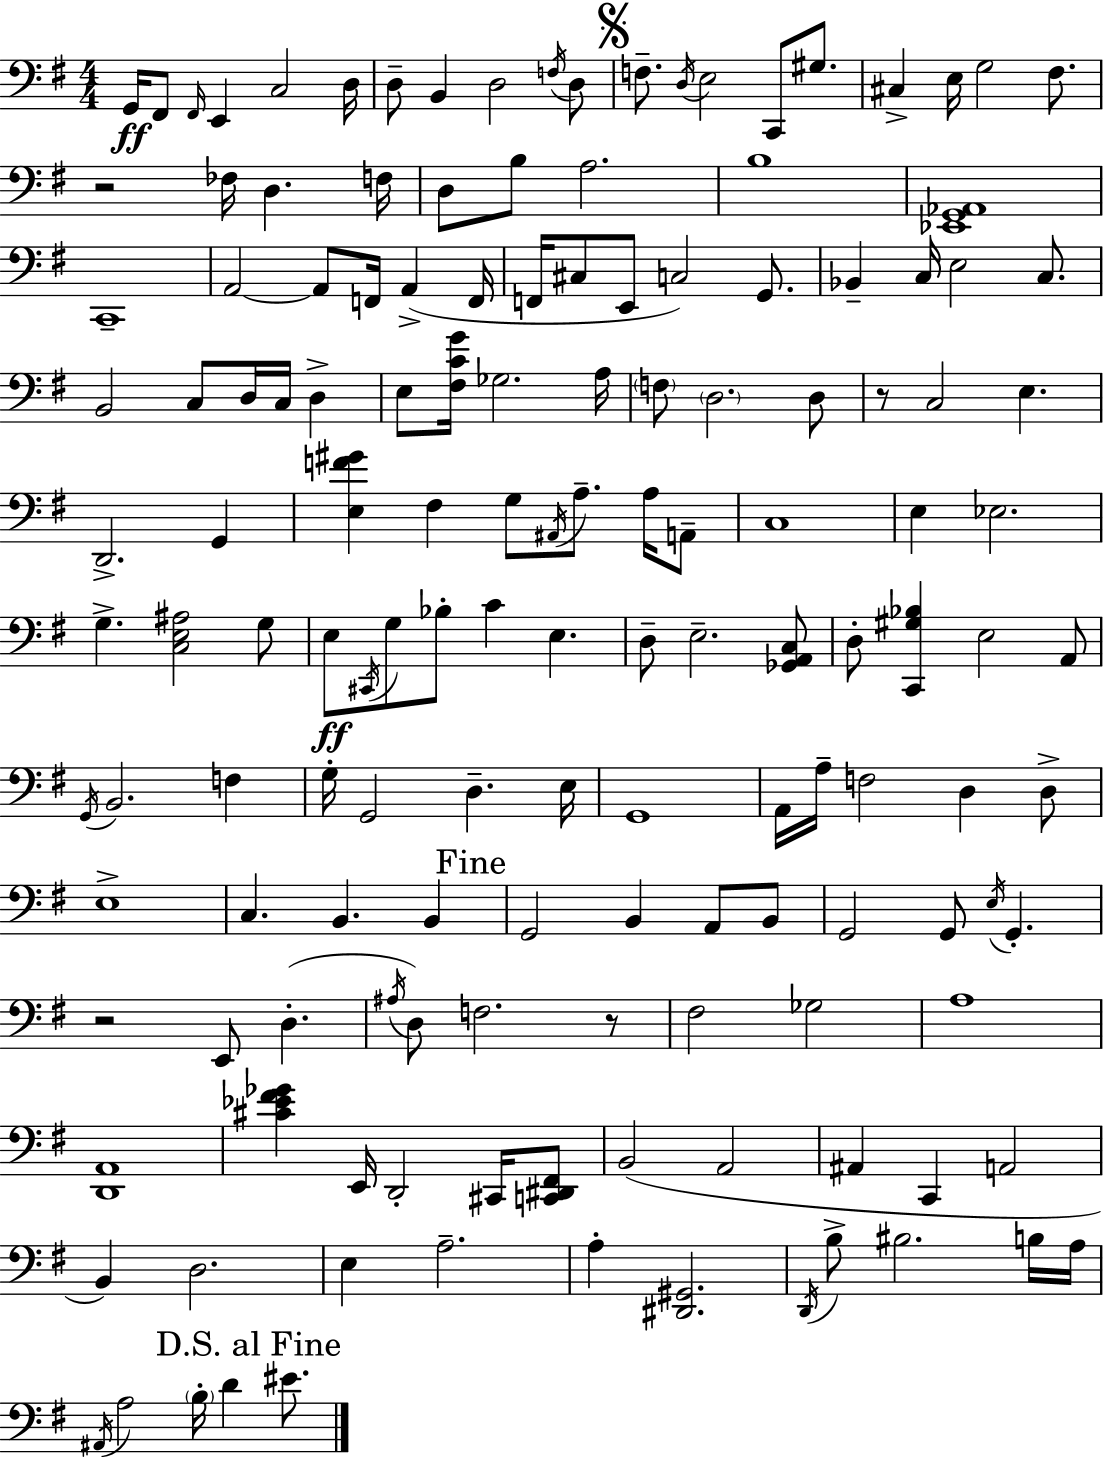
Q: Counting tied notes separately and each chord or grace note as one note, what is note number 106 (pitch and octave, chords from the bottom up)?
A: B2